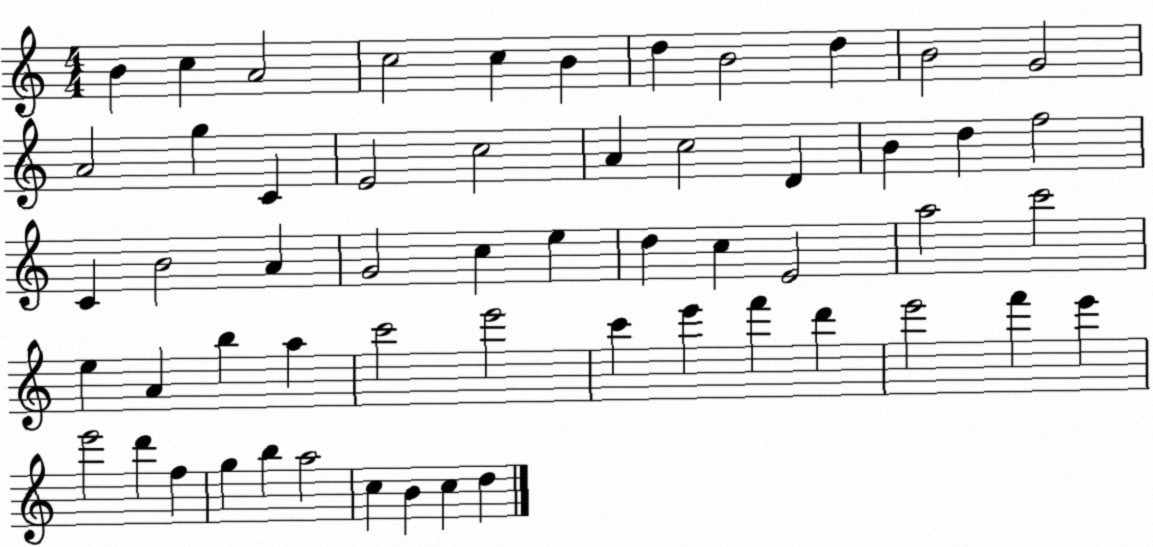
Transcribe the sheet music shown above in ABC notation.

X:1
T:
M:4/4
L:1/8
K:C
B2 c2 A4 | c4 c2 B2 | d2 B4 d2 | B4 G4 |
A4 g2 C2 | E4 c4 | A2 c4 D2 | B2 d2 f4 |
C2 B4 A2 | G4 c2 e2 | d2 c2 E4 | a4 c'4 |
e2 A2 b2 a2 | c'4 e'4 | c'2 e'2 f'2 d'2 | e'4 f'2 e'2 |
e'4 d'2 f2 | g2 b2 a4 | c2 B2 c2 d2 |]